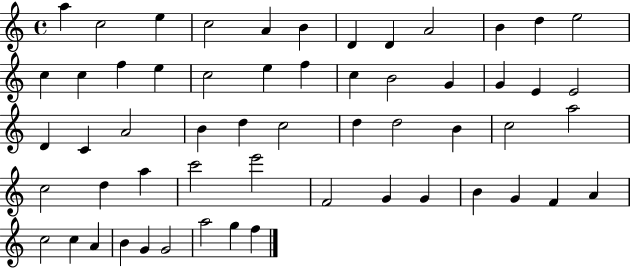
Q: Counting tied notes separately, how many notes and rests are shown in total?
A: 57